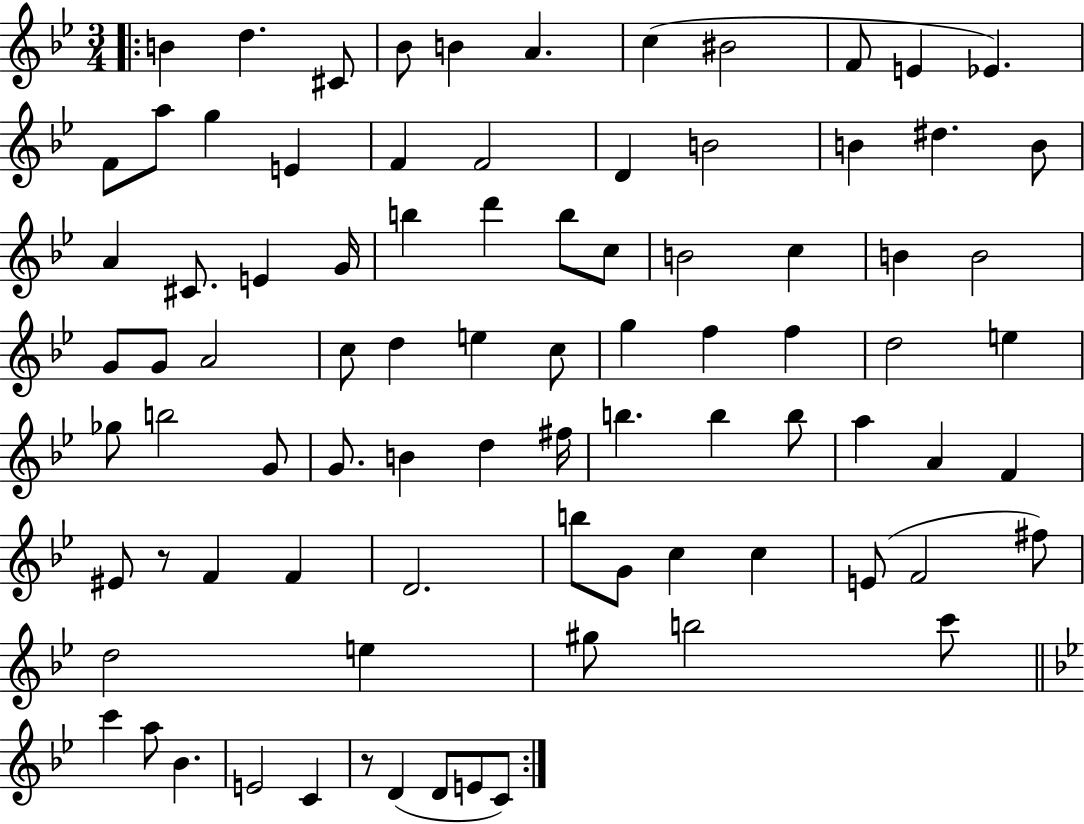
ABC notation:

X:1
T:
M:3/4
L:1/8
K:Bb
|: =B2 d3 ^C | B =B2 A3 | (c2 ^B4 | F =E2 _E3) |
F a g2 =E2 | F2 F4 | D2 =B4 | =B2 ^d3 =B |
A2 ^C3/2 =E2 G/2 | =b2 d'2 =b c | =B4 c2 | =B2 =B4 |
G G A4 | c d2 =e2 c | g2 f2 f2 | d4 =e2 |
_g =b4 =G | G3/2 =B2 d2 ^f/2 | =b3 =b2 =b | a2 A2 F2 |
^E z F2 F2 | D6 | =b G c2 c2 | (=E F4 ^f) |
d4 =e2 | ^g =b4 c' ||
K:Gm
c'2 a B3 | =E4 C2 | z (D2 D =E C) :|